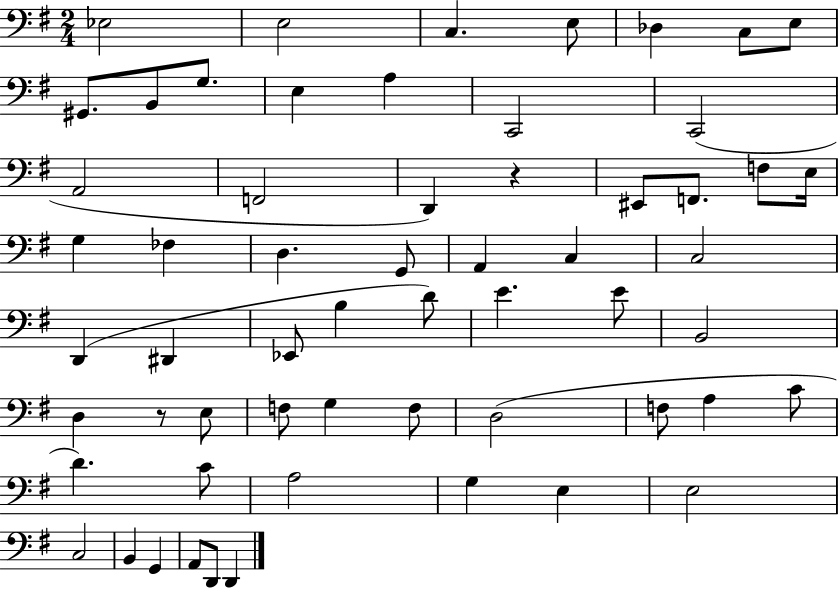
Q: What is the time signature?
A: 2/4